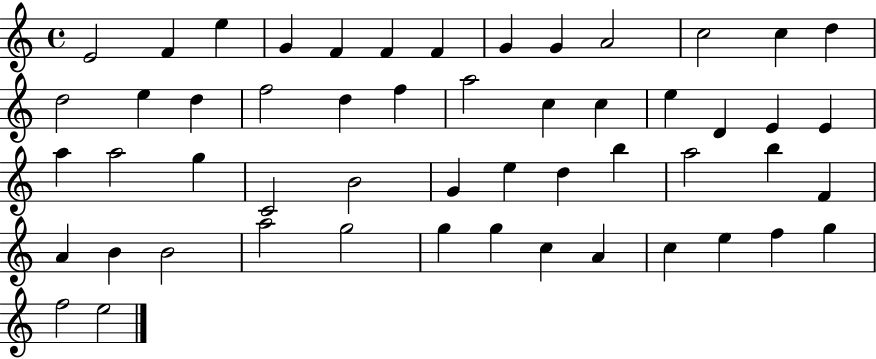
X:1
T:
M:C
L:1/8
K:C
E4 F2 e2 | G2 F2 F2 F2 | G2 G2 A4 | c4 c2 d2 |
d4 e2 d2 | f4 d2 f2 | a4 c2 c2 | e2 D2 E2 E2 |
a2 a4 g2 | C4 B4 | G2 e2 d2 b2 | a4 b2 F2 |
A2 B2 B4 | a4 g4 | g2 g2 c2 A2 | c2 e2 f2 g2 |
f4 e4 |]